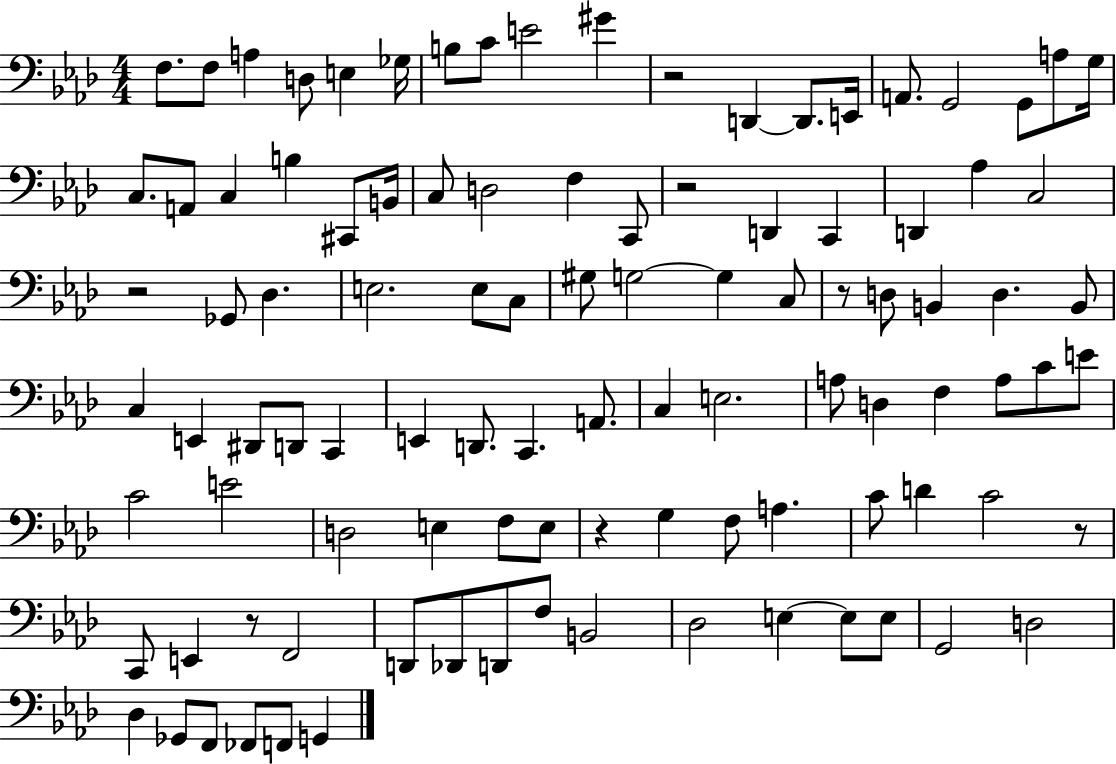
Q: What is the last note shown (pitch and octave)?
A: G2